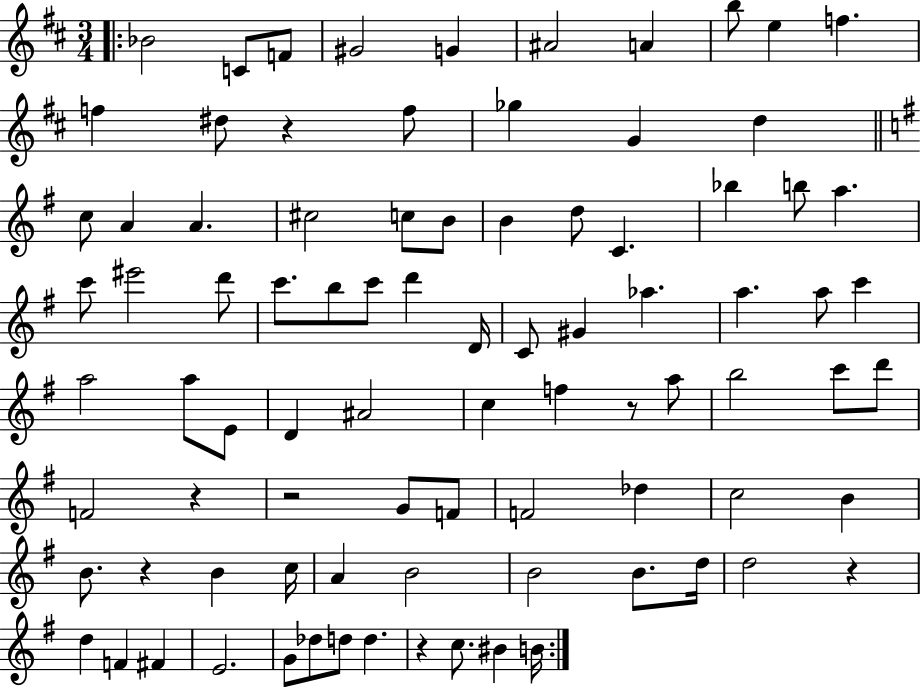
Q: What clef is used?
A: treble